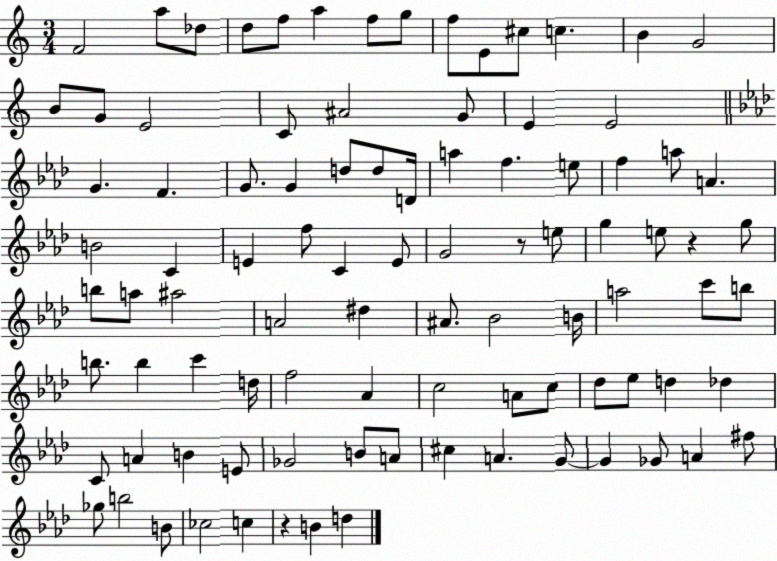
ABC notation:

X:1
T:
M:3/4
L:1/8
K:C
F4 a _d | d f a2 f g | f E ^c =c3 | B2 G4 |
B G E4 | C ^A4 G | E2 E4 ||
K:Ab
G3 F3 | G3/2 G2 =d =d =D/2 | =a2 f3 =e | f2 =a =A3 |
=B4 C2 | =E2 f C2 =E | G4 z =e | g2 =e z2 g |
=b =a ^a4 | =A4 ^d2 | ^A3/2 B4 =B/2 | =a4 c' =b |
=b3/2 =b2 c'2 =d/2 | f4 A2 | c4 =A c | d e =d2 _d2 |
C =A2 =B2 =E | _G4 =B =A | ^c2 =A3 G- | G2 _G =A2 ^f |
_g =b4 =B | _c4 =c2 | z2 =B2 =d2 |]